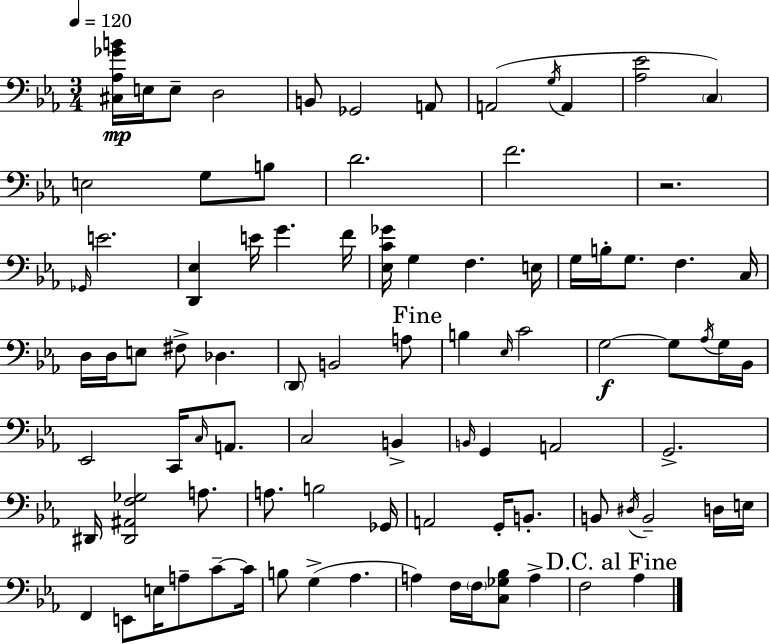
{
  \clef bass
  \numericTimeSignature
  \time 3/4
  \key c \minor
  \tempo 4 = 120
  <cis aes ges' b'>16\mp e16 e8-- d2 | b,8 ges,2 a,8 | a,2( \acciaccatura { g16 } a,4 | <aes ees'>2 \parenthesize c4) | \break e2 g8 b8 | d'2. | f'2. | r2. | \break \grace { ges,16 } e'2. | <d, ees>4 e'16 g'4. f'16 | <ees c' ges'>16 g4 f4. e16 | g16 b16-. g8. f4. c16 | \break d16 d16 e8 fis8-> des4. | \parenthesize d,8 b,2 a8 | \once \override Score.RehearsalMark.break-visibility = #begin-of-line-invisible \once \override Score.RehearsalMark.self-alignment-X = #RIGHT \mark "Fine" b4 \grace { ees16 } c'2 | g2~\f g8 \acciaccatura { aes16 } g16 bes,16 | \break ees,2 c,16 \grace { c16 } a,8. | c2 b,4-> | \grace { b,16 } g,4 a,2 | g,2.-> | \break dis,16 <dis, ais, f ges>2 a8. | a8. b2 ges,16 | a,2 g,16-. b,8.-. | b,8 \acciaccatura { dis16 } b,2-- d16 e16 | \break f,4 e,8 e16 a8-- c'8--~ c'16 | b8 g4->( aes4. | a4) f16 \parenthesize f16 <c ges bes>8 a4-> | f2 aes4 | \break \once \override Score.RehearsalMark.break-visibility = #begin-of-line-invisible \once \override Score.RehearsalMark.self-alignment-X = #RIGHT \mark "D.C. al Fine" \bar "|."
}